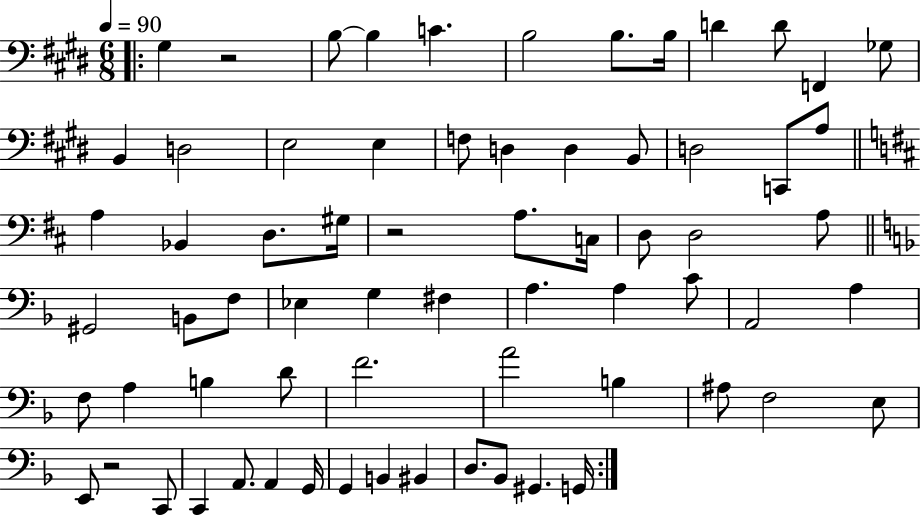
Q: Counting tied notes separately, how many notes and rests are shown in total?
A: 68